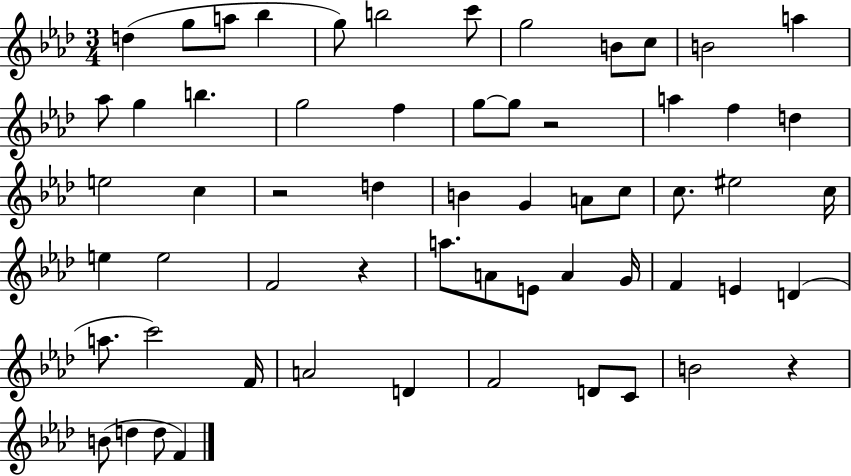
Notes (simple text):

D5/q G5/e A5/e Bb5/q G5/e B5/h C6/e G5/h B4/e C5/e B4/h A5/q Ab5/e G5/q B5/q. G5/h F5/q G5/e G5/e R/h A5/q F5/q D5/q E5/h C5/q R/h D5/q B4/q G4/q A4/e C5/e C5/e. E#5/h C5/s E5/q E5/h F4/h R/q A5/e. A4/e E4/e A4/q G4/s F4/q E4/q D4/q A5/e. C6/h F4/s A4/h D4/q F4/h D4/e C4/e B4/h R/q B4/e D5/q D5/e F4/q